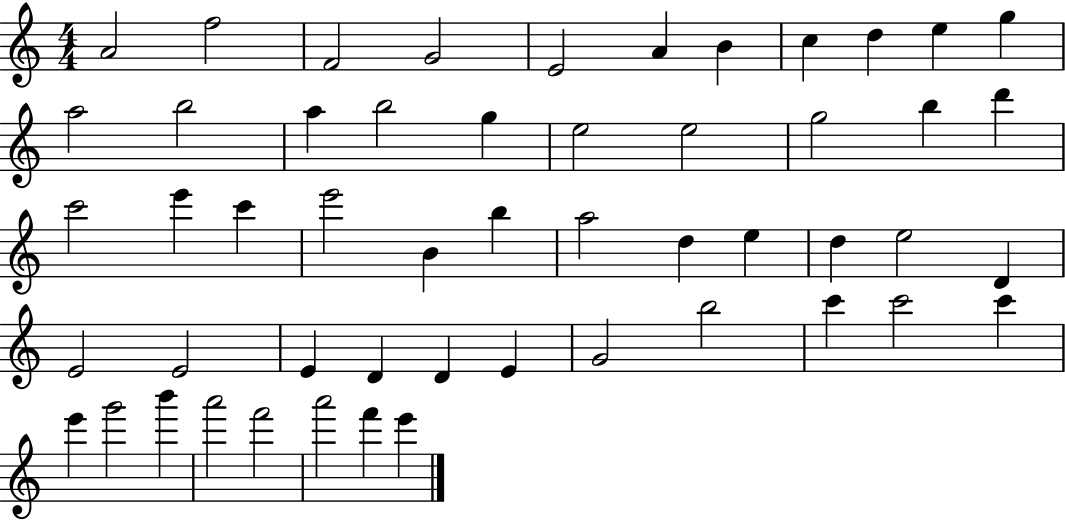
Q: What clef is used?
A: treble